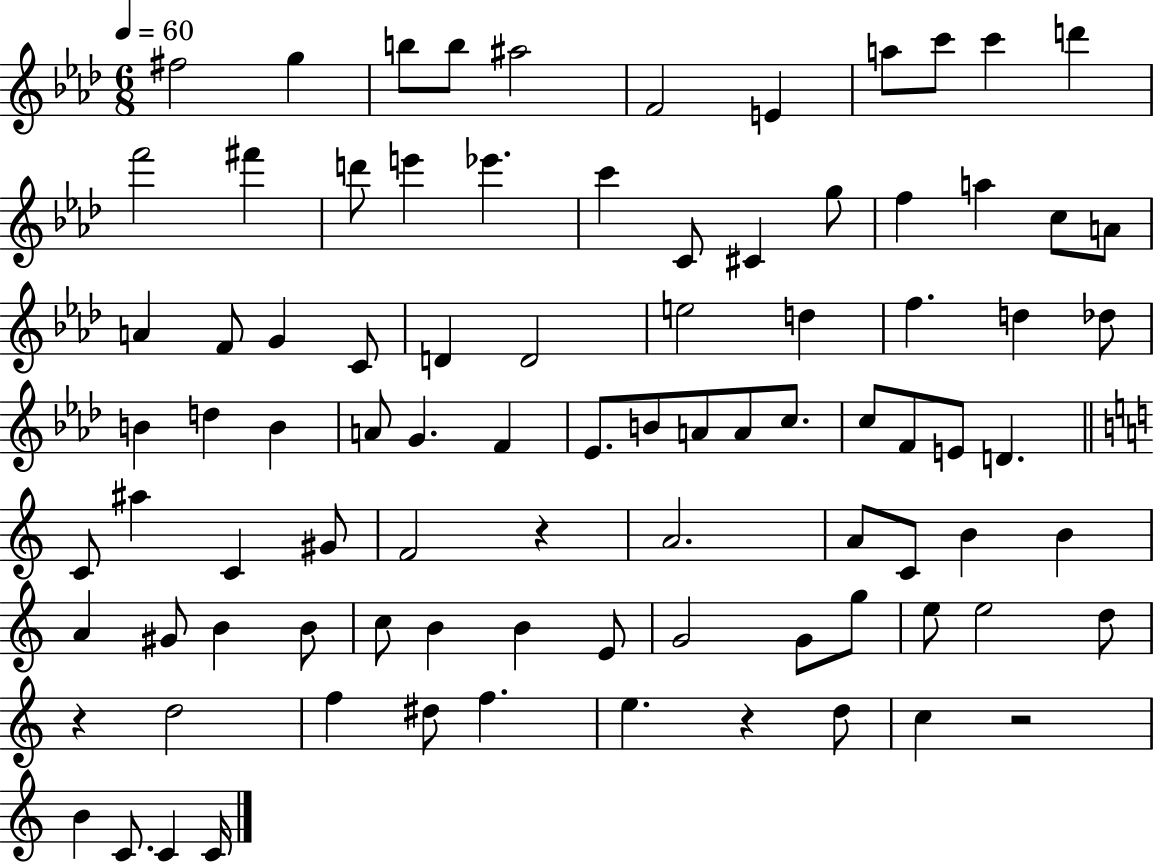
{
  \clef treble
  \numericTimeSignature
  \time 6/8
  \key aes \major
  \tempo 4 = 60
  fis''2 g''4 | b''8 b''8 ais''2 | f'2 e'4 | a''8 c'''8 c'''4 d'''4 | \break f'''2 fis'''4 | d'''8 e'''4 ees'''4. | c'''4 c'8 cis'4 g''8 | f''4 a''4 c''8 a'8 | \break a'4 f'8 g'4 c'8 | d'4 d'2 | e''2 d''4 | f''4. d''4 des''8 | \break b'4 d''4 b'4 | a'8 g'4. f'4 | ees'8. b'8 a'8 a'8 c''8. | c''8 f'8 e'8 d'4. | \break \bar "||" \break \key a \minor c'8 ais''4 c'4 gis'8 | f'2 r4 | a'2. | a'8 c'8 b'4 b'4 | \break a'4 gis'8 b'4 b'8 | c''8 b'4 b'4 e'8 | g'2 g'8 g''8 | e''8 e''2 d''8 | \break r4 d''2 | f''4 dis''8 f''4. | e''4. r4 d''8 | c''4 r2 | \break b'4 c'8. c'4 c'16 | \bar "|."
}